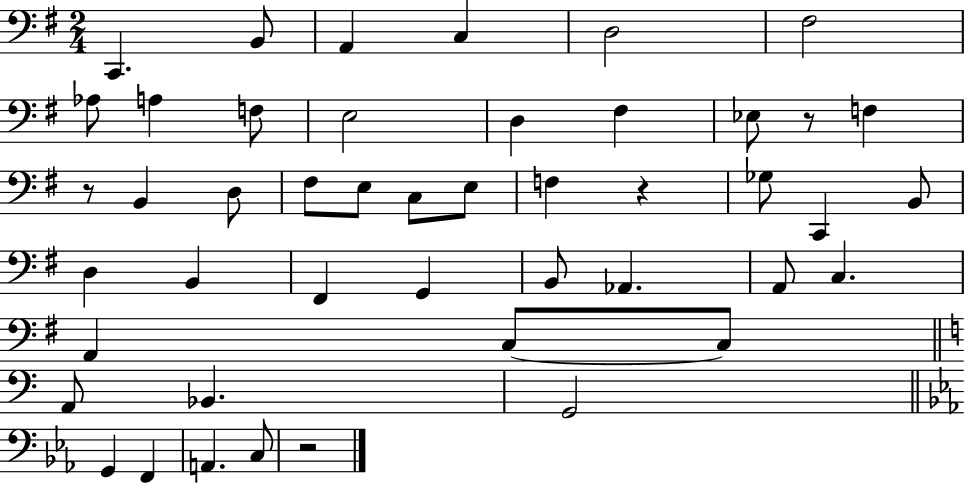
{
  \clef bass
  \numericTimeSignature
  \time 2/4
  \key g \major
  c,4. b,8 | a,4 c4 | d2 | fis2 | \break aes8 a4 f8 | e2 | d4 fis4 | ees8 r8 f4 | \break r8 b,4 d8 | fis8 e8 c8 e8 | f4 r4 | ges8 c,4 b,8 | \break d4 b,4 | fis,4 g,4 | b,8 aes,4. | a,8 c4. | \break a,4 c8~ c8 | \bar "||" \break \key c \major a,8 bes,4. | g,2 | \bar "||" \break \key c \minor g,4 f,4 | a,4. c8 | r2 | \bar "|."
}